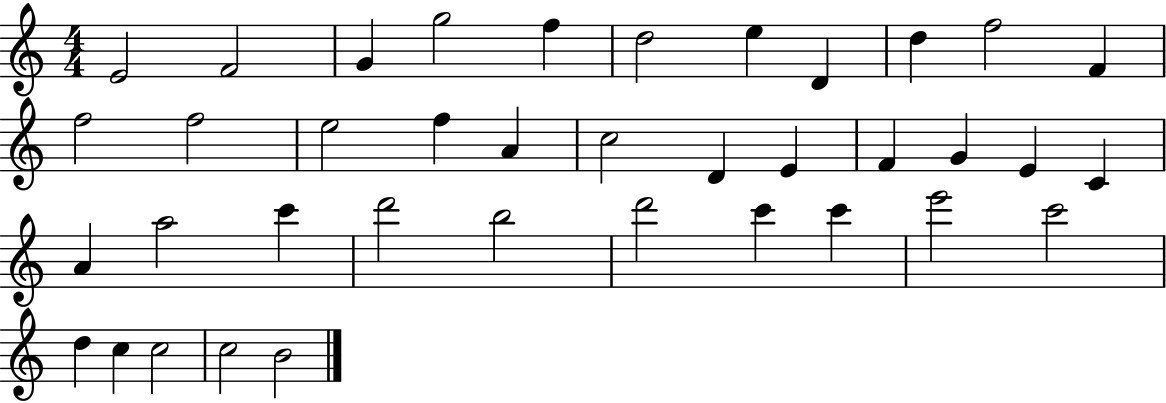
X:1
T:
M:4/4
L:1/8
K:C
E4 F4 | G2 g4 f2 | d4 e2 D2 | d2 f4 F2 |
f4 f4 | e4 f2 A2 | c4 D2 E2 | F2 G2 E2 C2 |
A2 a4 c'2 | d'4 b4 | d'4 c'2 c'2 | e'4 c'4 |
d2 c2 c4 | c4 B4 |]